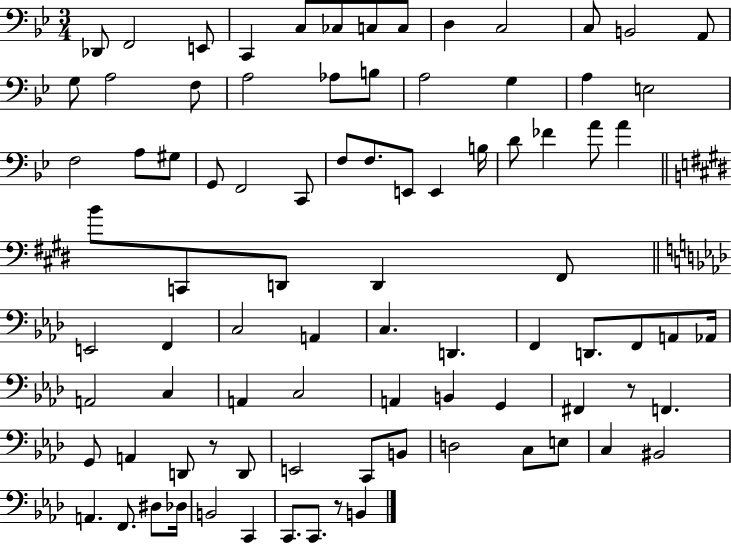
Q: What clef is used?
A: bass